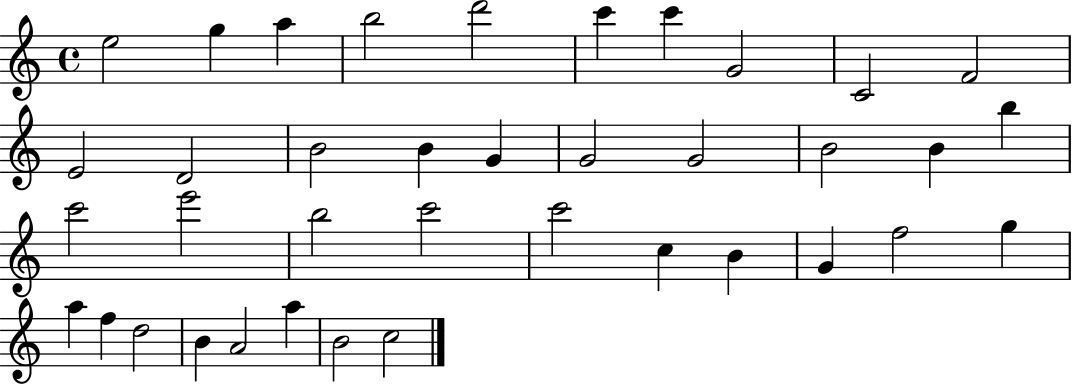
E5/h G5/q A5/q B5/h D6/h C6/q C6/q G4/h C4/h F4/h E4/h D4/h B4/h B4/q G4/q G4/h G4/h B4/h B4/q B5/q C6/h E6/h B5/h C6/h C6/h C5/q B4/q G4/q F5/h G5/q A5/q F5/q D5/h B4/q A4/h A5/q B4/h C5/h